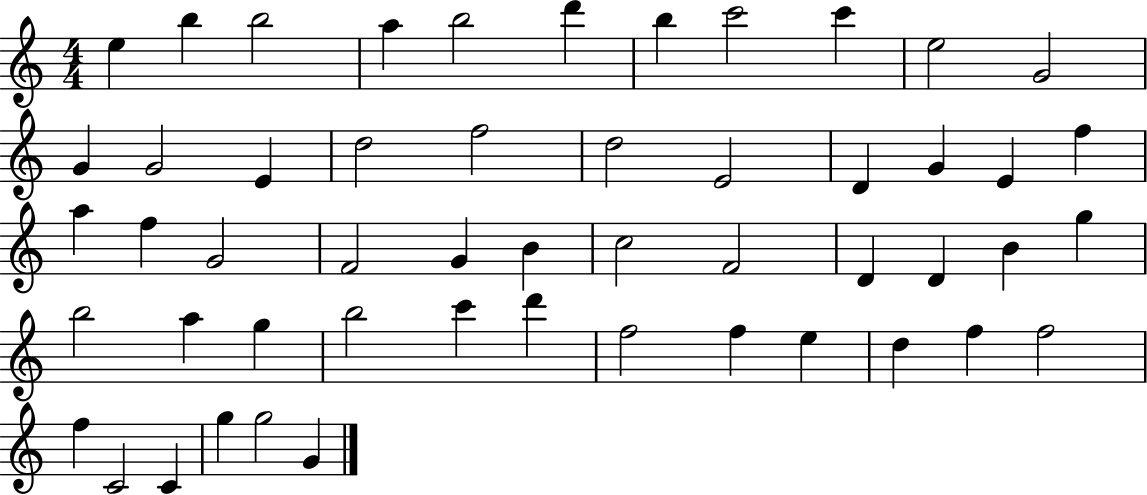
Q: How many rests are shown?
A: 0